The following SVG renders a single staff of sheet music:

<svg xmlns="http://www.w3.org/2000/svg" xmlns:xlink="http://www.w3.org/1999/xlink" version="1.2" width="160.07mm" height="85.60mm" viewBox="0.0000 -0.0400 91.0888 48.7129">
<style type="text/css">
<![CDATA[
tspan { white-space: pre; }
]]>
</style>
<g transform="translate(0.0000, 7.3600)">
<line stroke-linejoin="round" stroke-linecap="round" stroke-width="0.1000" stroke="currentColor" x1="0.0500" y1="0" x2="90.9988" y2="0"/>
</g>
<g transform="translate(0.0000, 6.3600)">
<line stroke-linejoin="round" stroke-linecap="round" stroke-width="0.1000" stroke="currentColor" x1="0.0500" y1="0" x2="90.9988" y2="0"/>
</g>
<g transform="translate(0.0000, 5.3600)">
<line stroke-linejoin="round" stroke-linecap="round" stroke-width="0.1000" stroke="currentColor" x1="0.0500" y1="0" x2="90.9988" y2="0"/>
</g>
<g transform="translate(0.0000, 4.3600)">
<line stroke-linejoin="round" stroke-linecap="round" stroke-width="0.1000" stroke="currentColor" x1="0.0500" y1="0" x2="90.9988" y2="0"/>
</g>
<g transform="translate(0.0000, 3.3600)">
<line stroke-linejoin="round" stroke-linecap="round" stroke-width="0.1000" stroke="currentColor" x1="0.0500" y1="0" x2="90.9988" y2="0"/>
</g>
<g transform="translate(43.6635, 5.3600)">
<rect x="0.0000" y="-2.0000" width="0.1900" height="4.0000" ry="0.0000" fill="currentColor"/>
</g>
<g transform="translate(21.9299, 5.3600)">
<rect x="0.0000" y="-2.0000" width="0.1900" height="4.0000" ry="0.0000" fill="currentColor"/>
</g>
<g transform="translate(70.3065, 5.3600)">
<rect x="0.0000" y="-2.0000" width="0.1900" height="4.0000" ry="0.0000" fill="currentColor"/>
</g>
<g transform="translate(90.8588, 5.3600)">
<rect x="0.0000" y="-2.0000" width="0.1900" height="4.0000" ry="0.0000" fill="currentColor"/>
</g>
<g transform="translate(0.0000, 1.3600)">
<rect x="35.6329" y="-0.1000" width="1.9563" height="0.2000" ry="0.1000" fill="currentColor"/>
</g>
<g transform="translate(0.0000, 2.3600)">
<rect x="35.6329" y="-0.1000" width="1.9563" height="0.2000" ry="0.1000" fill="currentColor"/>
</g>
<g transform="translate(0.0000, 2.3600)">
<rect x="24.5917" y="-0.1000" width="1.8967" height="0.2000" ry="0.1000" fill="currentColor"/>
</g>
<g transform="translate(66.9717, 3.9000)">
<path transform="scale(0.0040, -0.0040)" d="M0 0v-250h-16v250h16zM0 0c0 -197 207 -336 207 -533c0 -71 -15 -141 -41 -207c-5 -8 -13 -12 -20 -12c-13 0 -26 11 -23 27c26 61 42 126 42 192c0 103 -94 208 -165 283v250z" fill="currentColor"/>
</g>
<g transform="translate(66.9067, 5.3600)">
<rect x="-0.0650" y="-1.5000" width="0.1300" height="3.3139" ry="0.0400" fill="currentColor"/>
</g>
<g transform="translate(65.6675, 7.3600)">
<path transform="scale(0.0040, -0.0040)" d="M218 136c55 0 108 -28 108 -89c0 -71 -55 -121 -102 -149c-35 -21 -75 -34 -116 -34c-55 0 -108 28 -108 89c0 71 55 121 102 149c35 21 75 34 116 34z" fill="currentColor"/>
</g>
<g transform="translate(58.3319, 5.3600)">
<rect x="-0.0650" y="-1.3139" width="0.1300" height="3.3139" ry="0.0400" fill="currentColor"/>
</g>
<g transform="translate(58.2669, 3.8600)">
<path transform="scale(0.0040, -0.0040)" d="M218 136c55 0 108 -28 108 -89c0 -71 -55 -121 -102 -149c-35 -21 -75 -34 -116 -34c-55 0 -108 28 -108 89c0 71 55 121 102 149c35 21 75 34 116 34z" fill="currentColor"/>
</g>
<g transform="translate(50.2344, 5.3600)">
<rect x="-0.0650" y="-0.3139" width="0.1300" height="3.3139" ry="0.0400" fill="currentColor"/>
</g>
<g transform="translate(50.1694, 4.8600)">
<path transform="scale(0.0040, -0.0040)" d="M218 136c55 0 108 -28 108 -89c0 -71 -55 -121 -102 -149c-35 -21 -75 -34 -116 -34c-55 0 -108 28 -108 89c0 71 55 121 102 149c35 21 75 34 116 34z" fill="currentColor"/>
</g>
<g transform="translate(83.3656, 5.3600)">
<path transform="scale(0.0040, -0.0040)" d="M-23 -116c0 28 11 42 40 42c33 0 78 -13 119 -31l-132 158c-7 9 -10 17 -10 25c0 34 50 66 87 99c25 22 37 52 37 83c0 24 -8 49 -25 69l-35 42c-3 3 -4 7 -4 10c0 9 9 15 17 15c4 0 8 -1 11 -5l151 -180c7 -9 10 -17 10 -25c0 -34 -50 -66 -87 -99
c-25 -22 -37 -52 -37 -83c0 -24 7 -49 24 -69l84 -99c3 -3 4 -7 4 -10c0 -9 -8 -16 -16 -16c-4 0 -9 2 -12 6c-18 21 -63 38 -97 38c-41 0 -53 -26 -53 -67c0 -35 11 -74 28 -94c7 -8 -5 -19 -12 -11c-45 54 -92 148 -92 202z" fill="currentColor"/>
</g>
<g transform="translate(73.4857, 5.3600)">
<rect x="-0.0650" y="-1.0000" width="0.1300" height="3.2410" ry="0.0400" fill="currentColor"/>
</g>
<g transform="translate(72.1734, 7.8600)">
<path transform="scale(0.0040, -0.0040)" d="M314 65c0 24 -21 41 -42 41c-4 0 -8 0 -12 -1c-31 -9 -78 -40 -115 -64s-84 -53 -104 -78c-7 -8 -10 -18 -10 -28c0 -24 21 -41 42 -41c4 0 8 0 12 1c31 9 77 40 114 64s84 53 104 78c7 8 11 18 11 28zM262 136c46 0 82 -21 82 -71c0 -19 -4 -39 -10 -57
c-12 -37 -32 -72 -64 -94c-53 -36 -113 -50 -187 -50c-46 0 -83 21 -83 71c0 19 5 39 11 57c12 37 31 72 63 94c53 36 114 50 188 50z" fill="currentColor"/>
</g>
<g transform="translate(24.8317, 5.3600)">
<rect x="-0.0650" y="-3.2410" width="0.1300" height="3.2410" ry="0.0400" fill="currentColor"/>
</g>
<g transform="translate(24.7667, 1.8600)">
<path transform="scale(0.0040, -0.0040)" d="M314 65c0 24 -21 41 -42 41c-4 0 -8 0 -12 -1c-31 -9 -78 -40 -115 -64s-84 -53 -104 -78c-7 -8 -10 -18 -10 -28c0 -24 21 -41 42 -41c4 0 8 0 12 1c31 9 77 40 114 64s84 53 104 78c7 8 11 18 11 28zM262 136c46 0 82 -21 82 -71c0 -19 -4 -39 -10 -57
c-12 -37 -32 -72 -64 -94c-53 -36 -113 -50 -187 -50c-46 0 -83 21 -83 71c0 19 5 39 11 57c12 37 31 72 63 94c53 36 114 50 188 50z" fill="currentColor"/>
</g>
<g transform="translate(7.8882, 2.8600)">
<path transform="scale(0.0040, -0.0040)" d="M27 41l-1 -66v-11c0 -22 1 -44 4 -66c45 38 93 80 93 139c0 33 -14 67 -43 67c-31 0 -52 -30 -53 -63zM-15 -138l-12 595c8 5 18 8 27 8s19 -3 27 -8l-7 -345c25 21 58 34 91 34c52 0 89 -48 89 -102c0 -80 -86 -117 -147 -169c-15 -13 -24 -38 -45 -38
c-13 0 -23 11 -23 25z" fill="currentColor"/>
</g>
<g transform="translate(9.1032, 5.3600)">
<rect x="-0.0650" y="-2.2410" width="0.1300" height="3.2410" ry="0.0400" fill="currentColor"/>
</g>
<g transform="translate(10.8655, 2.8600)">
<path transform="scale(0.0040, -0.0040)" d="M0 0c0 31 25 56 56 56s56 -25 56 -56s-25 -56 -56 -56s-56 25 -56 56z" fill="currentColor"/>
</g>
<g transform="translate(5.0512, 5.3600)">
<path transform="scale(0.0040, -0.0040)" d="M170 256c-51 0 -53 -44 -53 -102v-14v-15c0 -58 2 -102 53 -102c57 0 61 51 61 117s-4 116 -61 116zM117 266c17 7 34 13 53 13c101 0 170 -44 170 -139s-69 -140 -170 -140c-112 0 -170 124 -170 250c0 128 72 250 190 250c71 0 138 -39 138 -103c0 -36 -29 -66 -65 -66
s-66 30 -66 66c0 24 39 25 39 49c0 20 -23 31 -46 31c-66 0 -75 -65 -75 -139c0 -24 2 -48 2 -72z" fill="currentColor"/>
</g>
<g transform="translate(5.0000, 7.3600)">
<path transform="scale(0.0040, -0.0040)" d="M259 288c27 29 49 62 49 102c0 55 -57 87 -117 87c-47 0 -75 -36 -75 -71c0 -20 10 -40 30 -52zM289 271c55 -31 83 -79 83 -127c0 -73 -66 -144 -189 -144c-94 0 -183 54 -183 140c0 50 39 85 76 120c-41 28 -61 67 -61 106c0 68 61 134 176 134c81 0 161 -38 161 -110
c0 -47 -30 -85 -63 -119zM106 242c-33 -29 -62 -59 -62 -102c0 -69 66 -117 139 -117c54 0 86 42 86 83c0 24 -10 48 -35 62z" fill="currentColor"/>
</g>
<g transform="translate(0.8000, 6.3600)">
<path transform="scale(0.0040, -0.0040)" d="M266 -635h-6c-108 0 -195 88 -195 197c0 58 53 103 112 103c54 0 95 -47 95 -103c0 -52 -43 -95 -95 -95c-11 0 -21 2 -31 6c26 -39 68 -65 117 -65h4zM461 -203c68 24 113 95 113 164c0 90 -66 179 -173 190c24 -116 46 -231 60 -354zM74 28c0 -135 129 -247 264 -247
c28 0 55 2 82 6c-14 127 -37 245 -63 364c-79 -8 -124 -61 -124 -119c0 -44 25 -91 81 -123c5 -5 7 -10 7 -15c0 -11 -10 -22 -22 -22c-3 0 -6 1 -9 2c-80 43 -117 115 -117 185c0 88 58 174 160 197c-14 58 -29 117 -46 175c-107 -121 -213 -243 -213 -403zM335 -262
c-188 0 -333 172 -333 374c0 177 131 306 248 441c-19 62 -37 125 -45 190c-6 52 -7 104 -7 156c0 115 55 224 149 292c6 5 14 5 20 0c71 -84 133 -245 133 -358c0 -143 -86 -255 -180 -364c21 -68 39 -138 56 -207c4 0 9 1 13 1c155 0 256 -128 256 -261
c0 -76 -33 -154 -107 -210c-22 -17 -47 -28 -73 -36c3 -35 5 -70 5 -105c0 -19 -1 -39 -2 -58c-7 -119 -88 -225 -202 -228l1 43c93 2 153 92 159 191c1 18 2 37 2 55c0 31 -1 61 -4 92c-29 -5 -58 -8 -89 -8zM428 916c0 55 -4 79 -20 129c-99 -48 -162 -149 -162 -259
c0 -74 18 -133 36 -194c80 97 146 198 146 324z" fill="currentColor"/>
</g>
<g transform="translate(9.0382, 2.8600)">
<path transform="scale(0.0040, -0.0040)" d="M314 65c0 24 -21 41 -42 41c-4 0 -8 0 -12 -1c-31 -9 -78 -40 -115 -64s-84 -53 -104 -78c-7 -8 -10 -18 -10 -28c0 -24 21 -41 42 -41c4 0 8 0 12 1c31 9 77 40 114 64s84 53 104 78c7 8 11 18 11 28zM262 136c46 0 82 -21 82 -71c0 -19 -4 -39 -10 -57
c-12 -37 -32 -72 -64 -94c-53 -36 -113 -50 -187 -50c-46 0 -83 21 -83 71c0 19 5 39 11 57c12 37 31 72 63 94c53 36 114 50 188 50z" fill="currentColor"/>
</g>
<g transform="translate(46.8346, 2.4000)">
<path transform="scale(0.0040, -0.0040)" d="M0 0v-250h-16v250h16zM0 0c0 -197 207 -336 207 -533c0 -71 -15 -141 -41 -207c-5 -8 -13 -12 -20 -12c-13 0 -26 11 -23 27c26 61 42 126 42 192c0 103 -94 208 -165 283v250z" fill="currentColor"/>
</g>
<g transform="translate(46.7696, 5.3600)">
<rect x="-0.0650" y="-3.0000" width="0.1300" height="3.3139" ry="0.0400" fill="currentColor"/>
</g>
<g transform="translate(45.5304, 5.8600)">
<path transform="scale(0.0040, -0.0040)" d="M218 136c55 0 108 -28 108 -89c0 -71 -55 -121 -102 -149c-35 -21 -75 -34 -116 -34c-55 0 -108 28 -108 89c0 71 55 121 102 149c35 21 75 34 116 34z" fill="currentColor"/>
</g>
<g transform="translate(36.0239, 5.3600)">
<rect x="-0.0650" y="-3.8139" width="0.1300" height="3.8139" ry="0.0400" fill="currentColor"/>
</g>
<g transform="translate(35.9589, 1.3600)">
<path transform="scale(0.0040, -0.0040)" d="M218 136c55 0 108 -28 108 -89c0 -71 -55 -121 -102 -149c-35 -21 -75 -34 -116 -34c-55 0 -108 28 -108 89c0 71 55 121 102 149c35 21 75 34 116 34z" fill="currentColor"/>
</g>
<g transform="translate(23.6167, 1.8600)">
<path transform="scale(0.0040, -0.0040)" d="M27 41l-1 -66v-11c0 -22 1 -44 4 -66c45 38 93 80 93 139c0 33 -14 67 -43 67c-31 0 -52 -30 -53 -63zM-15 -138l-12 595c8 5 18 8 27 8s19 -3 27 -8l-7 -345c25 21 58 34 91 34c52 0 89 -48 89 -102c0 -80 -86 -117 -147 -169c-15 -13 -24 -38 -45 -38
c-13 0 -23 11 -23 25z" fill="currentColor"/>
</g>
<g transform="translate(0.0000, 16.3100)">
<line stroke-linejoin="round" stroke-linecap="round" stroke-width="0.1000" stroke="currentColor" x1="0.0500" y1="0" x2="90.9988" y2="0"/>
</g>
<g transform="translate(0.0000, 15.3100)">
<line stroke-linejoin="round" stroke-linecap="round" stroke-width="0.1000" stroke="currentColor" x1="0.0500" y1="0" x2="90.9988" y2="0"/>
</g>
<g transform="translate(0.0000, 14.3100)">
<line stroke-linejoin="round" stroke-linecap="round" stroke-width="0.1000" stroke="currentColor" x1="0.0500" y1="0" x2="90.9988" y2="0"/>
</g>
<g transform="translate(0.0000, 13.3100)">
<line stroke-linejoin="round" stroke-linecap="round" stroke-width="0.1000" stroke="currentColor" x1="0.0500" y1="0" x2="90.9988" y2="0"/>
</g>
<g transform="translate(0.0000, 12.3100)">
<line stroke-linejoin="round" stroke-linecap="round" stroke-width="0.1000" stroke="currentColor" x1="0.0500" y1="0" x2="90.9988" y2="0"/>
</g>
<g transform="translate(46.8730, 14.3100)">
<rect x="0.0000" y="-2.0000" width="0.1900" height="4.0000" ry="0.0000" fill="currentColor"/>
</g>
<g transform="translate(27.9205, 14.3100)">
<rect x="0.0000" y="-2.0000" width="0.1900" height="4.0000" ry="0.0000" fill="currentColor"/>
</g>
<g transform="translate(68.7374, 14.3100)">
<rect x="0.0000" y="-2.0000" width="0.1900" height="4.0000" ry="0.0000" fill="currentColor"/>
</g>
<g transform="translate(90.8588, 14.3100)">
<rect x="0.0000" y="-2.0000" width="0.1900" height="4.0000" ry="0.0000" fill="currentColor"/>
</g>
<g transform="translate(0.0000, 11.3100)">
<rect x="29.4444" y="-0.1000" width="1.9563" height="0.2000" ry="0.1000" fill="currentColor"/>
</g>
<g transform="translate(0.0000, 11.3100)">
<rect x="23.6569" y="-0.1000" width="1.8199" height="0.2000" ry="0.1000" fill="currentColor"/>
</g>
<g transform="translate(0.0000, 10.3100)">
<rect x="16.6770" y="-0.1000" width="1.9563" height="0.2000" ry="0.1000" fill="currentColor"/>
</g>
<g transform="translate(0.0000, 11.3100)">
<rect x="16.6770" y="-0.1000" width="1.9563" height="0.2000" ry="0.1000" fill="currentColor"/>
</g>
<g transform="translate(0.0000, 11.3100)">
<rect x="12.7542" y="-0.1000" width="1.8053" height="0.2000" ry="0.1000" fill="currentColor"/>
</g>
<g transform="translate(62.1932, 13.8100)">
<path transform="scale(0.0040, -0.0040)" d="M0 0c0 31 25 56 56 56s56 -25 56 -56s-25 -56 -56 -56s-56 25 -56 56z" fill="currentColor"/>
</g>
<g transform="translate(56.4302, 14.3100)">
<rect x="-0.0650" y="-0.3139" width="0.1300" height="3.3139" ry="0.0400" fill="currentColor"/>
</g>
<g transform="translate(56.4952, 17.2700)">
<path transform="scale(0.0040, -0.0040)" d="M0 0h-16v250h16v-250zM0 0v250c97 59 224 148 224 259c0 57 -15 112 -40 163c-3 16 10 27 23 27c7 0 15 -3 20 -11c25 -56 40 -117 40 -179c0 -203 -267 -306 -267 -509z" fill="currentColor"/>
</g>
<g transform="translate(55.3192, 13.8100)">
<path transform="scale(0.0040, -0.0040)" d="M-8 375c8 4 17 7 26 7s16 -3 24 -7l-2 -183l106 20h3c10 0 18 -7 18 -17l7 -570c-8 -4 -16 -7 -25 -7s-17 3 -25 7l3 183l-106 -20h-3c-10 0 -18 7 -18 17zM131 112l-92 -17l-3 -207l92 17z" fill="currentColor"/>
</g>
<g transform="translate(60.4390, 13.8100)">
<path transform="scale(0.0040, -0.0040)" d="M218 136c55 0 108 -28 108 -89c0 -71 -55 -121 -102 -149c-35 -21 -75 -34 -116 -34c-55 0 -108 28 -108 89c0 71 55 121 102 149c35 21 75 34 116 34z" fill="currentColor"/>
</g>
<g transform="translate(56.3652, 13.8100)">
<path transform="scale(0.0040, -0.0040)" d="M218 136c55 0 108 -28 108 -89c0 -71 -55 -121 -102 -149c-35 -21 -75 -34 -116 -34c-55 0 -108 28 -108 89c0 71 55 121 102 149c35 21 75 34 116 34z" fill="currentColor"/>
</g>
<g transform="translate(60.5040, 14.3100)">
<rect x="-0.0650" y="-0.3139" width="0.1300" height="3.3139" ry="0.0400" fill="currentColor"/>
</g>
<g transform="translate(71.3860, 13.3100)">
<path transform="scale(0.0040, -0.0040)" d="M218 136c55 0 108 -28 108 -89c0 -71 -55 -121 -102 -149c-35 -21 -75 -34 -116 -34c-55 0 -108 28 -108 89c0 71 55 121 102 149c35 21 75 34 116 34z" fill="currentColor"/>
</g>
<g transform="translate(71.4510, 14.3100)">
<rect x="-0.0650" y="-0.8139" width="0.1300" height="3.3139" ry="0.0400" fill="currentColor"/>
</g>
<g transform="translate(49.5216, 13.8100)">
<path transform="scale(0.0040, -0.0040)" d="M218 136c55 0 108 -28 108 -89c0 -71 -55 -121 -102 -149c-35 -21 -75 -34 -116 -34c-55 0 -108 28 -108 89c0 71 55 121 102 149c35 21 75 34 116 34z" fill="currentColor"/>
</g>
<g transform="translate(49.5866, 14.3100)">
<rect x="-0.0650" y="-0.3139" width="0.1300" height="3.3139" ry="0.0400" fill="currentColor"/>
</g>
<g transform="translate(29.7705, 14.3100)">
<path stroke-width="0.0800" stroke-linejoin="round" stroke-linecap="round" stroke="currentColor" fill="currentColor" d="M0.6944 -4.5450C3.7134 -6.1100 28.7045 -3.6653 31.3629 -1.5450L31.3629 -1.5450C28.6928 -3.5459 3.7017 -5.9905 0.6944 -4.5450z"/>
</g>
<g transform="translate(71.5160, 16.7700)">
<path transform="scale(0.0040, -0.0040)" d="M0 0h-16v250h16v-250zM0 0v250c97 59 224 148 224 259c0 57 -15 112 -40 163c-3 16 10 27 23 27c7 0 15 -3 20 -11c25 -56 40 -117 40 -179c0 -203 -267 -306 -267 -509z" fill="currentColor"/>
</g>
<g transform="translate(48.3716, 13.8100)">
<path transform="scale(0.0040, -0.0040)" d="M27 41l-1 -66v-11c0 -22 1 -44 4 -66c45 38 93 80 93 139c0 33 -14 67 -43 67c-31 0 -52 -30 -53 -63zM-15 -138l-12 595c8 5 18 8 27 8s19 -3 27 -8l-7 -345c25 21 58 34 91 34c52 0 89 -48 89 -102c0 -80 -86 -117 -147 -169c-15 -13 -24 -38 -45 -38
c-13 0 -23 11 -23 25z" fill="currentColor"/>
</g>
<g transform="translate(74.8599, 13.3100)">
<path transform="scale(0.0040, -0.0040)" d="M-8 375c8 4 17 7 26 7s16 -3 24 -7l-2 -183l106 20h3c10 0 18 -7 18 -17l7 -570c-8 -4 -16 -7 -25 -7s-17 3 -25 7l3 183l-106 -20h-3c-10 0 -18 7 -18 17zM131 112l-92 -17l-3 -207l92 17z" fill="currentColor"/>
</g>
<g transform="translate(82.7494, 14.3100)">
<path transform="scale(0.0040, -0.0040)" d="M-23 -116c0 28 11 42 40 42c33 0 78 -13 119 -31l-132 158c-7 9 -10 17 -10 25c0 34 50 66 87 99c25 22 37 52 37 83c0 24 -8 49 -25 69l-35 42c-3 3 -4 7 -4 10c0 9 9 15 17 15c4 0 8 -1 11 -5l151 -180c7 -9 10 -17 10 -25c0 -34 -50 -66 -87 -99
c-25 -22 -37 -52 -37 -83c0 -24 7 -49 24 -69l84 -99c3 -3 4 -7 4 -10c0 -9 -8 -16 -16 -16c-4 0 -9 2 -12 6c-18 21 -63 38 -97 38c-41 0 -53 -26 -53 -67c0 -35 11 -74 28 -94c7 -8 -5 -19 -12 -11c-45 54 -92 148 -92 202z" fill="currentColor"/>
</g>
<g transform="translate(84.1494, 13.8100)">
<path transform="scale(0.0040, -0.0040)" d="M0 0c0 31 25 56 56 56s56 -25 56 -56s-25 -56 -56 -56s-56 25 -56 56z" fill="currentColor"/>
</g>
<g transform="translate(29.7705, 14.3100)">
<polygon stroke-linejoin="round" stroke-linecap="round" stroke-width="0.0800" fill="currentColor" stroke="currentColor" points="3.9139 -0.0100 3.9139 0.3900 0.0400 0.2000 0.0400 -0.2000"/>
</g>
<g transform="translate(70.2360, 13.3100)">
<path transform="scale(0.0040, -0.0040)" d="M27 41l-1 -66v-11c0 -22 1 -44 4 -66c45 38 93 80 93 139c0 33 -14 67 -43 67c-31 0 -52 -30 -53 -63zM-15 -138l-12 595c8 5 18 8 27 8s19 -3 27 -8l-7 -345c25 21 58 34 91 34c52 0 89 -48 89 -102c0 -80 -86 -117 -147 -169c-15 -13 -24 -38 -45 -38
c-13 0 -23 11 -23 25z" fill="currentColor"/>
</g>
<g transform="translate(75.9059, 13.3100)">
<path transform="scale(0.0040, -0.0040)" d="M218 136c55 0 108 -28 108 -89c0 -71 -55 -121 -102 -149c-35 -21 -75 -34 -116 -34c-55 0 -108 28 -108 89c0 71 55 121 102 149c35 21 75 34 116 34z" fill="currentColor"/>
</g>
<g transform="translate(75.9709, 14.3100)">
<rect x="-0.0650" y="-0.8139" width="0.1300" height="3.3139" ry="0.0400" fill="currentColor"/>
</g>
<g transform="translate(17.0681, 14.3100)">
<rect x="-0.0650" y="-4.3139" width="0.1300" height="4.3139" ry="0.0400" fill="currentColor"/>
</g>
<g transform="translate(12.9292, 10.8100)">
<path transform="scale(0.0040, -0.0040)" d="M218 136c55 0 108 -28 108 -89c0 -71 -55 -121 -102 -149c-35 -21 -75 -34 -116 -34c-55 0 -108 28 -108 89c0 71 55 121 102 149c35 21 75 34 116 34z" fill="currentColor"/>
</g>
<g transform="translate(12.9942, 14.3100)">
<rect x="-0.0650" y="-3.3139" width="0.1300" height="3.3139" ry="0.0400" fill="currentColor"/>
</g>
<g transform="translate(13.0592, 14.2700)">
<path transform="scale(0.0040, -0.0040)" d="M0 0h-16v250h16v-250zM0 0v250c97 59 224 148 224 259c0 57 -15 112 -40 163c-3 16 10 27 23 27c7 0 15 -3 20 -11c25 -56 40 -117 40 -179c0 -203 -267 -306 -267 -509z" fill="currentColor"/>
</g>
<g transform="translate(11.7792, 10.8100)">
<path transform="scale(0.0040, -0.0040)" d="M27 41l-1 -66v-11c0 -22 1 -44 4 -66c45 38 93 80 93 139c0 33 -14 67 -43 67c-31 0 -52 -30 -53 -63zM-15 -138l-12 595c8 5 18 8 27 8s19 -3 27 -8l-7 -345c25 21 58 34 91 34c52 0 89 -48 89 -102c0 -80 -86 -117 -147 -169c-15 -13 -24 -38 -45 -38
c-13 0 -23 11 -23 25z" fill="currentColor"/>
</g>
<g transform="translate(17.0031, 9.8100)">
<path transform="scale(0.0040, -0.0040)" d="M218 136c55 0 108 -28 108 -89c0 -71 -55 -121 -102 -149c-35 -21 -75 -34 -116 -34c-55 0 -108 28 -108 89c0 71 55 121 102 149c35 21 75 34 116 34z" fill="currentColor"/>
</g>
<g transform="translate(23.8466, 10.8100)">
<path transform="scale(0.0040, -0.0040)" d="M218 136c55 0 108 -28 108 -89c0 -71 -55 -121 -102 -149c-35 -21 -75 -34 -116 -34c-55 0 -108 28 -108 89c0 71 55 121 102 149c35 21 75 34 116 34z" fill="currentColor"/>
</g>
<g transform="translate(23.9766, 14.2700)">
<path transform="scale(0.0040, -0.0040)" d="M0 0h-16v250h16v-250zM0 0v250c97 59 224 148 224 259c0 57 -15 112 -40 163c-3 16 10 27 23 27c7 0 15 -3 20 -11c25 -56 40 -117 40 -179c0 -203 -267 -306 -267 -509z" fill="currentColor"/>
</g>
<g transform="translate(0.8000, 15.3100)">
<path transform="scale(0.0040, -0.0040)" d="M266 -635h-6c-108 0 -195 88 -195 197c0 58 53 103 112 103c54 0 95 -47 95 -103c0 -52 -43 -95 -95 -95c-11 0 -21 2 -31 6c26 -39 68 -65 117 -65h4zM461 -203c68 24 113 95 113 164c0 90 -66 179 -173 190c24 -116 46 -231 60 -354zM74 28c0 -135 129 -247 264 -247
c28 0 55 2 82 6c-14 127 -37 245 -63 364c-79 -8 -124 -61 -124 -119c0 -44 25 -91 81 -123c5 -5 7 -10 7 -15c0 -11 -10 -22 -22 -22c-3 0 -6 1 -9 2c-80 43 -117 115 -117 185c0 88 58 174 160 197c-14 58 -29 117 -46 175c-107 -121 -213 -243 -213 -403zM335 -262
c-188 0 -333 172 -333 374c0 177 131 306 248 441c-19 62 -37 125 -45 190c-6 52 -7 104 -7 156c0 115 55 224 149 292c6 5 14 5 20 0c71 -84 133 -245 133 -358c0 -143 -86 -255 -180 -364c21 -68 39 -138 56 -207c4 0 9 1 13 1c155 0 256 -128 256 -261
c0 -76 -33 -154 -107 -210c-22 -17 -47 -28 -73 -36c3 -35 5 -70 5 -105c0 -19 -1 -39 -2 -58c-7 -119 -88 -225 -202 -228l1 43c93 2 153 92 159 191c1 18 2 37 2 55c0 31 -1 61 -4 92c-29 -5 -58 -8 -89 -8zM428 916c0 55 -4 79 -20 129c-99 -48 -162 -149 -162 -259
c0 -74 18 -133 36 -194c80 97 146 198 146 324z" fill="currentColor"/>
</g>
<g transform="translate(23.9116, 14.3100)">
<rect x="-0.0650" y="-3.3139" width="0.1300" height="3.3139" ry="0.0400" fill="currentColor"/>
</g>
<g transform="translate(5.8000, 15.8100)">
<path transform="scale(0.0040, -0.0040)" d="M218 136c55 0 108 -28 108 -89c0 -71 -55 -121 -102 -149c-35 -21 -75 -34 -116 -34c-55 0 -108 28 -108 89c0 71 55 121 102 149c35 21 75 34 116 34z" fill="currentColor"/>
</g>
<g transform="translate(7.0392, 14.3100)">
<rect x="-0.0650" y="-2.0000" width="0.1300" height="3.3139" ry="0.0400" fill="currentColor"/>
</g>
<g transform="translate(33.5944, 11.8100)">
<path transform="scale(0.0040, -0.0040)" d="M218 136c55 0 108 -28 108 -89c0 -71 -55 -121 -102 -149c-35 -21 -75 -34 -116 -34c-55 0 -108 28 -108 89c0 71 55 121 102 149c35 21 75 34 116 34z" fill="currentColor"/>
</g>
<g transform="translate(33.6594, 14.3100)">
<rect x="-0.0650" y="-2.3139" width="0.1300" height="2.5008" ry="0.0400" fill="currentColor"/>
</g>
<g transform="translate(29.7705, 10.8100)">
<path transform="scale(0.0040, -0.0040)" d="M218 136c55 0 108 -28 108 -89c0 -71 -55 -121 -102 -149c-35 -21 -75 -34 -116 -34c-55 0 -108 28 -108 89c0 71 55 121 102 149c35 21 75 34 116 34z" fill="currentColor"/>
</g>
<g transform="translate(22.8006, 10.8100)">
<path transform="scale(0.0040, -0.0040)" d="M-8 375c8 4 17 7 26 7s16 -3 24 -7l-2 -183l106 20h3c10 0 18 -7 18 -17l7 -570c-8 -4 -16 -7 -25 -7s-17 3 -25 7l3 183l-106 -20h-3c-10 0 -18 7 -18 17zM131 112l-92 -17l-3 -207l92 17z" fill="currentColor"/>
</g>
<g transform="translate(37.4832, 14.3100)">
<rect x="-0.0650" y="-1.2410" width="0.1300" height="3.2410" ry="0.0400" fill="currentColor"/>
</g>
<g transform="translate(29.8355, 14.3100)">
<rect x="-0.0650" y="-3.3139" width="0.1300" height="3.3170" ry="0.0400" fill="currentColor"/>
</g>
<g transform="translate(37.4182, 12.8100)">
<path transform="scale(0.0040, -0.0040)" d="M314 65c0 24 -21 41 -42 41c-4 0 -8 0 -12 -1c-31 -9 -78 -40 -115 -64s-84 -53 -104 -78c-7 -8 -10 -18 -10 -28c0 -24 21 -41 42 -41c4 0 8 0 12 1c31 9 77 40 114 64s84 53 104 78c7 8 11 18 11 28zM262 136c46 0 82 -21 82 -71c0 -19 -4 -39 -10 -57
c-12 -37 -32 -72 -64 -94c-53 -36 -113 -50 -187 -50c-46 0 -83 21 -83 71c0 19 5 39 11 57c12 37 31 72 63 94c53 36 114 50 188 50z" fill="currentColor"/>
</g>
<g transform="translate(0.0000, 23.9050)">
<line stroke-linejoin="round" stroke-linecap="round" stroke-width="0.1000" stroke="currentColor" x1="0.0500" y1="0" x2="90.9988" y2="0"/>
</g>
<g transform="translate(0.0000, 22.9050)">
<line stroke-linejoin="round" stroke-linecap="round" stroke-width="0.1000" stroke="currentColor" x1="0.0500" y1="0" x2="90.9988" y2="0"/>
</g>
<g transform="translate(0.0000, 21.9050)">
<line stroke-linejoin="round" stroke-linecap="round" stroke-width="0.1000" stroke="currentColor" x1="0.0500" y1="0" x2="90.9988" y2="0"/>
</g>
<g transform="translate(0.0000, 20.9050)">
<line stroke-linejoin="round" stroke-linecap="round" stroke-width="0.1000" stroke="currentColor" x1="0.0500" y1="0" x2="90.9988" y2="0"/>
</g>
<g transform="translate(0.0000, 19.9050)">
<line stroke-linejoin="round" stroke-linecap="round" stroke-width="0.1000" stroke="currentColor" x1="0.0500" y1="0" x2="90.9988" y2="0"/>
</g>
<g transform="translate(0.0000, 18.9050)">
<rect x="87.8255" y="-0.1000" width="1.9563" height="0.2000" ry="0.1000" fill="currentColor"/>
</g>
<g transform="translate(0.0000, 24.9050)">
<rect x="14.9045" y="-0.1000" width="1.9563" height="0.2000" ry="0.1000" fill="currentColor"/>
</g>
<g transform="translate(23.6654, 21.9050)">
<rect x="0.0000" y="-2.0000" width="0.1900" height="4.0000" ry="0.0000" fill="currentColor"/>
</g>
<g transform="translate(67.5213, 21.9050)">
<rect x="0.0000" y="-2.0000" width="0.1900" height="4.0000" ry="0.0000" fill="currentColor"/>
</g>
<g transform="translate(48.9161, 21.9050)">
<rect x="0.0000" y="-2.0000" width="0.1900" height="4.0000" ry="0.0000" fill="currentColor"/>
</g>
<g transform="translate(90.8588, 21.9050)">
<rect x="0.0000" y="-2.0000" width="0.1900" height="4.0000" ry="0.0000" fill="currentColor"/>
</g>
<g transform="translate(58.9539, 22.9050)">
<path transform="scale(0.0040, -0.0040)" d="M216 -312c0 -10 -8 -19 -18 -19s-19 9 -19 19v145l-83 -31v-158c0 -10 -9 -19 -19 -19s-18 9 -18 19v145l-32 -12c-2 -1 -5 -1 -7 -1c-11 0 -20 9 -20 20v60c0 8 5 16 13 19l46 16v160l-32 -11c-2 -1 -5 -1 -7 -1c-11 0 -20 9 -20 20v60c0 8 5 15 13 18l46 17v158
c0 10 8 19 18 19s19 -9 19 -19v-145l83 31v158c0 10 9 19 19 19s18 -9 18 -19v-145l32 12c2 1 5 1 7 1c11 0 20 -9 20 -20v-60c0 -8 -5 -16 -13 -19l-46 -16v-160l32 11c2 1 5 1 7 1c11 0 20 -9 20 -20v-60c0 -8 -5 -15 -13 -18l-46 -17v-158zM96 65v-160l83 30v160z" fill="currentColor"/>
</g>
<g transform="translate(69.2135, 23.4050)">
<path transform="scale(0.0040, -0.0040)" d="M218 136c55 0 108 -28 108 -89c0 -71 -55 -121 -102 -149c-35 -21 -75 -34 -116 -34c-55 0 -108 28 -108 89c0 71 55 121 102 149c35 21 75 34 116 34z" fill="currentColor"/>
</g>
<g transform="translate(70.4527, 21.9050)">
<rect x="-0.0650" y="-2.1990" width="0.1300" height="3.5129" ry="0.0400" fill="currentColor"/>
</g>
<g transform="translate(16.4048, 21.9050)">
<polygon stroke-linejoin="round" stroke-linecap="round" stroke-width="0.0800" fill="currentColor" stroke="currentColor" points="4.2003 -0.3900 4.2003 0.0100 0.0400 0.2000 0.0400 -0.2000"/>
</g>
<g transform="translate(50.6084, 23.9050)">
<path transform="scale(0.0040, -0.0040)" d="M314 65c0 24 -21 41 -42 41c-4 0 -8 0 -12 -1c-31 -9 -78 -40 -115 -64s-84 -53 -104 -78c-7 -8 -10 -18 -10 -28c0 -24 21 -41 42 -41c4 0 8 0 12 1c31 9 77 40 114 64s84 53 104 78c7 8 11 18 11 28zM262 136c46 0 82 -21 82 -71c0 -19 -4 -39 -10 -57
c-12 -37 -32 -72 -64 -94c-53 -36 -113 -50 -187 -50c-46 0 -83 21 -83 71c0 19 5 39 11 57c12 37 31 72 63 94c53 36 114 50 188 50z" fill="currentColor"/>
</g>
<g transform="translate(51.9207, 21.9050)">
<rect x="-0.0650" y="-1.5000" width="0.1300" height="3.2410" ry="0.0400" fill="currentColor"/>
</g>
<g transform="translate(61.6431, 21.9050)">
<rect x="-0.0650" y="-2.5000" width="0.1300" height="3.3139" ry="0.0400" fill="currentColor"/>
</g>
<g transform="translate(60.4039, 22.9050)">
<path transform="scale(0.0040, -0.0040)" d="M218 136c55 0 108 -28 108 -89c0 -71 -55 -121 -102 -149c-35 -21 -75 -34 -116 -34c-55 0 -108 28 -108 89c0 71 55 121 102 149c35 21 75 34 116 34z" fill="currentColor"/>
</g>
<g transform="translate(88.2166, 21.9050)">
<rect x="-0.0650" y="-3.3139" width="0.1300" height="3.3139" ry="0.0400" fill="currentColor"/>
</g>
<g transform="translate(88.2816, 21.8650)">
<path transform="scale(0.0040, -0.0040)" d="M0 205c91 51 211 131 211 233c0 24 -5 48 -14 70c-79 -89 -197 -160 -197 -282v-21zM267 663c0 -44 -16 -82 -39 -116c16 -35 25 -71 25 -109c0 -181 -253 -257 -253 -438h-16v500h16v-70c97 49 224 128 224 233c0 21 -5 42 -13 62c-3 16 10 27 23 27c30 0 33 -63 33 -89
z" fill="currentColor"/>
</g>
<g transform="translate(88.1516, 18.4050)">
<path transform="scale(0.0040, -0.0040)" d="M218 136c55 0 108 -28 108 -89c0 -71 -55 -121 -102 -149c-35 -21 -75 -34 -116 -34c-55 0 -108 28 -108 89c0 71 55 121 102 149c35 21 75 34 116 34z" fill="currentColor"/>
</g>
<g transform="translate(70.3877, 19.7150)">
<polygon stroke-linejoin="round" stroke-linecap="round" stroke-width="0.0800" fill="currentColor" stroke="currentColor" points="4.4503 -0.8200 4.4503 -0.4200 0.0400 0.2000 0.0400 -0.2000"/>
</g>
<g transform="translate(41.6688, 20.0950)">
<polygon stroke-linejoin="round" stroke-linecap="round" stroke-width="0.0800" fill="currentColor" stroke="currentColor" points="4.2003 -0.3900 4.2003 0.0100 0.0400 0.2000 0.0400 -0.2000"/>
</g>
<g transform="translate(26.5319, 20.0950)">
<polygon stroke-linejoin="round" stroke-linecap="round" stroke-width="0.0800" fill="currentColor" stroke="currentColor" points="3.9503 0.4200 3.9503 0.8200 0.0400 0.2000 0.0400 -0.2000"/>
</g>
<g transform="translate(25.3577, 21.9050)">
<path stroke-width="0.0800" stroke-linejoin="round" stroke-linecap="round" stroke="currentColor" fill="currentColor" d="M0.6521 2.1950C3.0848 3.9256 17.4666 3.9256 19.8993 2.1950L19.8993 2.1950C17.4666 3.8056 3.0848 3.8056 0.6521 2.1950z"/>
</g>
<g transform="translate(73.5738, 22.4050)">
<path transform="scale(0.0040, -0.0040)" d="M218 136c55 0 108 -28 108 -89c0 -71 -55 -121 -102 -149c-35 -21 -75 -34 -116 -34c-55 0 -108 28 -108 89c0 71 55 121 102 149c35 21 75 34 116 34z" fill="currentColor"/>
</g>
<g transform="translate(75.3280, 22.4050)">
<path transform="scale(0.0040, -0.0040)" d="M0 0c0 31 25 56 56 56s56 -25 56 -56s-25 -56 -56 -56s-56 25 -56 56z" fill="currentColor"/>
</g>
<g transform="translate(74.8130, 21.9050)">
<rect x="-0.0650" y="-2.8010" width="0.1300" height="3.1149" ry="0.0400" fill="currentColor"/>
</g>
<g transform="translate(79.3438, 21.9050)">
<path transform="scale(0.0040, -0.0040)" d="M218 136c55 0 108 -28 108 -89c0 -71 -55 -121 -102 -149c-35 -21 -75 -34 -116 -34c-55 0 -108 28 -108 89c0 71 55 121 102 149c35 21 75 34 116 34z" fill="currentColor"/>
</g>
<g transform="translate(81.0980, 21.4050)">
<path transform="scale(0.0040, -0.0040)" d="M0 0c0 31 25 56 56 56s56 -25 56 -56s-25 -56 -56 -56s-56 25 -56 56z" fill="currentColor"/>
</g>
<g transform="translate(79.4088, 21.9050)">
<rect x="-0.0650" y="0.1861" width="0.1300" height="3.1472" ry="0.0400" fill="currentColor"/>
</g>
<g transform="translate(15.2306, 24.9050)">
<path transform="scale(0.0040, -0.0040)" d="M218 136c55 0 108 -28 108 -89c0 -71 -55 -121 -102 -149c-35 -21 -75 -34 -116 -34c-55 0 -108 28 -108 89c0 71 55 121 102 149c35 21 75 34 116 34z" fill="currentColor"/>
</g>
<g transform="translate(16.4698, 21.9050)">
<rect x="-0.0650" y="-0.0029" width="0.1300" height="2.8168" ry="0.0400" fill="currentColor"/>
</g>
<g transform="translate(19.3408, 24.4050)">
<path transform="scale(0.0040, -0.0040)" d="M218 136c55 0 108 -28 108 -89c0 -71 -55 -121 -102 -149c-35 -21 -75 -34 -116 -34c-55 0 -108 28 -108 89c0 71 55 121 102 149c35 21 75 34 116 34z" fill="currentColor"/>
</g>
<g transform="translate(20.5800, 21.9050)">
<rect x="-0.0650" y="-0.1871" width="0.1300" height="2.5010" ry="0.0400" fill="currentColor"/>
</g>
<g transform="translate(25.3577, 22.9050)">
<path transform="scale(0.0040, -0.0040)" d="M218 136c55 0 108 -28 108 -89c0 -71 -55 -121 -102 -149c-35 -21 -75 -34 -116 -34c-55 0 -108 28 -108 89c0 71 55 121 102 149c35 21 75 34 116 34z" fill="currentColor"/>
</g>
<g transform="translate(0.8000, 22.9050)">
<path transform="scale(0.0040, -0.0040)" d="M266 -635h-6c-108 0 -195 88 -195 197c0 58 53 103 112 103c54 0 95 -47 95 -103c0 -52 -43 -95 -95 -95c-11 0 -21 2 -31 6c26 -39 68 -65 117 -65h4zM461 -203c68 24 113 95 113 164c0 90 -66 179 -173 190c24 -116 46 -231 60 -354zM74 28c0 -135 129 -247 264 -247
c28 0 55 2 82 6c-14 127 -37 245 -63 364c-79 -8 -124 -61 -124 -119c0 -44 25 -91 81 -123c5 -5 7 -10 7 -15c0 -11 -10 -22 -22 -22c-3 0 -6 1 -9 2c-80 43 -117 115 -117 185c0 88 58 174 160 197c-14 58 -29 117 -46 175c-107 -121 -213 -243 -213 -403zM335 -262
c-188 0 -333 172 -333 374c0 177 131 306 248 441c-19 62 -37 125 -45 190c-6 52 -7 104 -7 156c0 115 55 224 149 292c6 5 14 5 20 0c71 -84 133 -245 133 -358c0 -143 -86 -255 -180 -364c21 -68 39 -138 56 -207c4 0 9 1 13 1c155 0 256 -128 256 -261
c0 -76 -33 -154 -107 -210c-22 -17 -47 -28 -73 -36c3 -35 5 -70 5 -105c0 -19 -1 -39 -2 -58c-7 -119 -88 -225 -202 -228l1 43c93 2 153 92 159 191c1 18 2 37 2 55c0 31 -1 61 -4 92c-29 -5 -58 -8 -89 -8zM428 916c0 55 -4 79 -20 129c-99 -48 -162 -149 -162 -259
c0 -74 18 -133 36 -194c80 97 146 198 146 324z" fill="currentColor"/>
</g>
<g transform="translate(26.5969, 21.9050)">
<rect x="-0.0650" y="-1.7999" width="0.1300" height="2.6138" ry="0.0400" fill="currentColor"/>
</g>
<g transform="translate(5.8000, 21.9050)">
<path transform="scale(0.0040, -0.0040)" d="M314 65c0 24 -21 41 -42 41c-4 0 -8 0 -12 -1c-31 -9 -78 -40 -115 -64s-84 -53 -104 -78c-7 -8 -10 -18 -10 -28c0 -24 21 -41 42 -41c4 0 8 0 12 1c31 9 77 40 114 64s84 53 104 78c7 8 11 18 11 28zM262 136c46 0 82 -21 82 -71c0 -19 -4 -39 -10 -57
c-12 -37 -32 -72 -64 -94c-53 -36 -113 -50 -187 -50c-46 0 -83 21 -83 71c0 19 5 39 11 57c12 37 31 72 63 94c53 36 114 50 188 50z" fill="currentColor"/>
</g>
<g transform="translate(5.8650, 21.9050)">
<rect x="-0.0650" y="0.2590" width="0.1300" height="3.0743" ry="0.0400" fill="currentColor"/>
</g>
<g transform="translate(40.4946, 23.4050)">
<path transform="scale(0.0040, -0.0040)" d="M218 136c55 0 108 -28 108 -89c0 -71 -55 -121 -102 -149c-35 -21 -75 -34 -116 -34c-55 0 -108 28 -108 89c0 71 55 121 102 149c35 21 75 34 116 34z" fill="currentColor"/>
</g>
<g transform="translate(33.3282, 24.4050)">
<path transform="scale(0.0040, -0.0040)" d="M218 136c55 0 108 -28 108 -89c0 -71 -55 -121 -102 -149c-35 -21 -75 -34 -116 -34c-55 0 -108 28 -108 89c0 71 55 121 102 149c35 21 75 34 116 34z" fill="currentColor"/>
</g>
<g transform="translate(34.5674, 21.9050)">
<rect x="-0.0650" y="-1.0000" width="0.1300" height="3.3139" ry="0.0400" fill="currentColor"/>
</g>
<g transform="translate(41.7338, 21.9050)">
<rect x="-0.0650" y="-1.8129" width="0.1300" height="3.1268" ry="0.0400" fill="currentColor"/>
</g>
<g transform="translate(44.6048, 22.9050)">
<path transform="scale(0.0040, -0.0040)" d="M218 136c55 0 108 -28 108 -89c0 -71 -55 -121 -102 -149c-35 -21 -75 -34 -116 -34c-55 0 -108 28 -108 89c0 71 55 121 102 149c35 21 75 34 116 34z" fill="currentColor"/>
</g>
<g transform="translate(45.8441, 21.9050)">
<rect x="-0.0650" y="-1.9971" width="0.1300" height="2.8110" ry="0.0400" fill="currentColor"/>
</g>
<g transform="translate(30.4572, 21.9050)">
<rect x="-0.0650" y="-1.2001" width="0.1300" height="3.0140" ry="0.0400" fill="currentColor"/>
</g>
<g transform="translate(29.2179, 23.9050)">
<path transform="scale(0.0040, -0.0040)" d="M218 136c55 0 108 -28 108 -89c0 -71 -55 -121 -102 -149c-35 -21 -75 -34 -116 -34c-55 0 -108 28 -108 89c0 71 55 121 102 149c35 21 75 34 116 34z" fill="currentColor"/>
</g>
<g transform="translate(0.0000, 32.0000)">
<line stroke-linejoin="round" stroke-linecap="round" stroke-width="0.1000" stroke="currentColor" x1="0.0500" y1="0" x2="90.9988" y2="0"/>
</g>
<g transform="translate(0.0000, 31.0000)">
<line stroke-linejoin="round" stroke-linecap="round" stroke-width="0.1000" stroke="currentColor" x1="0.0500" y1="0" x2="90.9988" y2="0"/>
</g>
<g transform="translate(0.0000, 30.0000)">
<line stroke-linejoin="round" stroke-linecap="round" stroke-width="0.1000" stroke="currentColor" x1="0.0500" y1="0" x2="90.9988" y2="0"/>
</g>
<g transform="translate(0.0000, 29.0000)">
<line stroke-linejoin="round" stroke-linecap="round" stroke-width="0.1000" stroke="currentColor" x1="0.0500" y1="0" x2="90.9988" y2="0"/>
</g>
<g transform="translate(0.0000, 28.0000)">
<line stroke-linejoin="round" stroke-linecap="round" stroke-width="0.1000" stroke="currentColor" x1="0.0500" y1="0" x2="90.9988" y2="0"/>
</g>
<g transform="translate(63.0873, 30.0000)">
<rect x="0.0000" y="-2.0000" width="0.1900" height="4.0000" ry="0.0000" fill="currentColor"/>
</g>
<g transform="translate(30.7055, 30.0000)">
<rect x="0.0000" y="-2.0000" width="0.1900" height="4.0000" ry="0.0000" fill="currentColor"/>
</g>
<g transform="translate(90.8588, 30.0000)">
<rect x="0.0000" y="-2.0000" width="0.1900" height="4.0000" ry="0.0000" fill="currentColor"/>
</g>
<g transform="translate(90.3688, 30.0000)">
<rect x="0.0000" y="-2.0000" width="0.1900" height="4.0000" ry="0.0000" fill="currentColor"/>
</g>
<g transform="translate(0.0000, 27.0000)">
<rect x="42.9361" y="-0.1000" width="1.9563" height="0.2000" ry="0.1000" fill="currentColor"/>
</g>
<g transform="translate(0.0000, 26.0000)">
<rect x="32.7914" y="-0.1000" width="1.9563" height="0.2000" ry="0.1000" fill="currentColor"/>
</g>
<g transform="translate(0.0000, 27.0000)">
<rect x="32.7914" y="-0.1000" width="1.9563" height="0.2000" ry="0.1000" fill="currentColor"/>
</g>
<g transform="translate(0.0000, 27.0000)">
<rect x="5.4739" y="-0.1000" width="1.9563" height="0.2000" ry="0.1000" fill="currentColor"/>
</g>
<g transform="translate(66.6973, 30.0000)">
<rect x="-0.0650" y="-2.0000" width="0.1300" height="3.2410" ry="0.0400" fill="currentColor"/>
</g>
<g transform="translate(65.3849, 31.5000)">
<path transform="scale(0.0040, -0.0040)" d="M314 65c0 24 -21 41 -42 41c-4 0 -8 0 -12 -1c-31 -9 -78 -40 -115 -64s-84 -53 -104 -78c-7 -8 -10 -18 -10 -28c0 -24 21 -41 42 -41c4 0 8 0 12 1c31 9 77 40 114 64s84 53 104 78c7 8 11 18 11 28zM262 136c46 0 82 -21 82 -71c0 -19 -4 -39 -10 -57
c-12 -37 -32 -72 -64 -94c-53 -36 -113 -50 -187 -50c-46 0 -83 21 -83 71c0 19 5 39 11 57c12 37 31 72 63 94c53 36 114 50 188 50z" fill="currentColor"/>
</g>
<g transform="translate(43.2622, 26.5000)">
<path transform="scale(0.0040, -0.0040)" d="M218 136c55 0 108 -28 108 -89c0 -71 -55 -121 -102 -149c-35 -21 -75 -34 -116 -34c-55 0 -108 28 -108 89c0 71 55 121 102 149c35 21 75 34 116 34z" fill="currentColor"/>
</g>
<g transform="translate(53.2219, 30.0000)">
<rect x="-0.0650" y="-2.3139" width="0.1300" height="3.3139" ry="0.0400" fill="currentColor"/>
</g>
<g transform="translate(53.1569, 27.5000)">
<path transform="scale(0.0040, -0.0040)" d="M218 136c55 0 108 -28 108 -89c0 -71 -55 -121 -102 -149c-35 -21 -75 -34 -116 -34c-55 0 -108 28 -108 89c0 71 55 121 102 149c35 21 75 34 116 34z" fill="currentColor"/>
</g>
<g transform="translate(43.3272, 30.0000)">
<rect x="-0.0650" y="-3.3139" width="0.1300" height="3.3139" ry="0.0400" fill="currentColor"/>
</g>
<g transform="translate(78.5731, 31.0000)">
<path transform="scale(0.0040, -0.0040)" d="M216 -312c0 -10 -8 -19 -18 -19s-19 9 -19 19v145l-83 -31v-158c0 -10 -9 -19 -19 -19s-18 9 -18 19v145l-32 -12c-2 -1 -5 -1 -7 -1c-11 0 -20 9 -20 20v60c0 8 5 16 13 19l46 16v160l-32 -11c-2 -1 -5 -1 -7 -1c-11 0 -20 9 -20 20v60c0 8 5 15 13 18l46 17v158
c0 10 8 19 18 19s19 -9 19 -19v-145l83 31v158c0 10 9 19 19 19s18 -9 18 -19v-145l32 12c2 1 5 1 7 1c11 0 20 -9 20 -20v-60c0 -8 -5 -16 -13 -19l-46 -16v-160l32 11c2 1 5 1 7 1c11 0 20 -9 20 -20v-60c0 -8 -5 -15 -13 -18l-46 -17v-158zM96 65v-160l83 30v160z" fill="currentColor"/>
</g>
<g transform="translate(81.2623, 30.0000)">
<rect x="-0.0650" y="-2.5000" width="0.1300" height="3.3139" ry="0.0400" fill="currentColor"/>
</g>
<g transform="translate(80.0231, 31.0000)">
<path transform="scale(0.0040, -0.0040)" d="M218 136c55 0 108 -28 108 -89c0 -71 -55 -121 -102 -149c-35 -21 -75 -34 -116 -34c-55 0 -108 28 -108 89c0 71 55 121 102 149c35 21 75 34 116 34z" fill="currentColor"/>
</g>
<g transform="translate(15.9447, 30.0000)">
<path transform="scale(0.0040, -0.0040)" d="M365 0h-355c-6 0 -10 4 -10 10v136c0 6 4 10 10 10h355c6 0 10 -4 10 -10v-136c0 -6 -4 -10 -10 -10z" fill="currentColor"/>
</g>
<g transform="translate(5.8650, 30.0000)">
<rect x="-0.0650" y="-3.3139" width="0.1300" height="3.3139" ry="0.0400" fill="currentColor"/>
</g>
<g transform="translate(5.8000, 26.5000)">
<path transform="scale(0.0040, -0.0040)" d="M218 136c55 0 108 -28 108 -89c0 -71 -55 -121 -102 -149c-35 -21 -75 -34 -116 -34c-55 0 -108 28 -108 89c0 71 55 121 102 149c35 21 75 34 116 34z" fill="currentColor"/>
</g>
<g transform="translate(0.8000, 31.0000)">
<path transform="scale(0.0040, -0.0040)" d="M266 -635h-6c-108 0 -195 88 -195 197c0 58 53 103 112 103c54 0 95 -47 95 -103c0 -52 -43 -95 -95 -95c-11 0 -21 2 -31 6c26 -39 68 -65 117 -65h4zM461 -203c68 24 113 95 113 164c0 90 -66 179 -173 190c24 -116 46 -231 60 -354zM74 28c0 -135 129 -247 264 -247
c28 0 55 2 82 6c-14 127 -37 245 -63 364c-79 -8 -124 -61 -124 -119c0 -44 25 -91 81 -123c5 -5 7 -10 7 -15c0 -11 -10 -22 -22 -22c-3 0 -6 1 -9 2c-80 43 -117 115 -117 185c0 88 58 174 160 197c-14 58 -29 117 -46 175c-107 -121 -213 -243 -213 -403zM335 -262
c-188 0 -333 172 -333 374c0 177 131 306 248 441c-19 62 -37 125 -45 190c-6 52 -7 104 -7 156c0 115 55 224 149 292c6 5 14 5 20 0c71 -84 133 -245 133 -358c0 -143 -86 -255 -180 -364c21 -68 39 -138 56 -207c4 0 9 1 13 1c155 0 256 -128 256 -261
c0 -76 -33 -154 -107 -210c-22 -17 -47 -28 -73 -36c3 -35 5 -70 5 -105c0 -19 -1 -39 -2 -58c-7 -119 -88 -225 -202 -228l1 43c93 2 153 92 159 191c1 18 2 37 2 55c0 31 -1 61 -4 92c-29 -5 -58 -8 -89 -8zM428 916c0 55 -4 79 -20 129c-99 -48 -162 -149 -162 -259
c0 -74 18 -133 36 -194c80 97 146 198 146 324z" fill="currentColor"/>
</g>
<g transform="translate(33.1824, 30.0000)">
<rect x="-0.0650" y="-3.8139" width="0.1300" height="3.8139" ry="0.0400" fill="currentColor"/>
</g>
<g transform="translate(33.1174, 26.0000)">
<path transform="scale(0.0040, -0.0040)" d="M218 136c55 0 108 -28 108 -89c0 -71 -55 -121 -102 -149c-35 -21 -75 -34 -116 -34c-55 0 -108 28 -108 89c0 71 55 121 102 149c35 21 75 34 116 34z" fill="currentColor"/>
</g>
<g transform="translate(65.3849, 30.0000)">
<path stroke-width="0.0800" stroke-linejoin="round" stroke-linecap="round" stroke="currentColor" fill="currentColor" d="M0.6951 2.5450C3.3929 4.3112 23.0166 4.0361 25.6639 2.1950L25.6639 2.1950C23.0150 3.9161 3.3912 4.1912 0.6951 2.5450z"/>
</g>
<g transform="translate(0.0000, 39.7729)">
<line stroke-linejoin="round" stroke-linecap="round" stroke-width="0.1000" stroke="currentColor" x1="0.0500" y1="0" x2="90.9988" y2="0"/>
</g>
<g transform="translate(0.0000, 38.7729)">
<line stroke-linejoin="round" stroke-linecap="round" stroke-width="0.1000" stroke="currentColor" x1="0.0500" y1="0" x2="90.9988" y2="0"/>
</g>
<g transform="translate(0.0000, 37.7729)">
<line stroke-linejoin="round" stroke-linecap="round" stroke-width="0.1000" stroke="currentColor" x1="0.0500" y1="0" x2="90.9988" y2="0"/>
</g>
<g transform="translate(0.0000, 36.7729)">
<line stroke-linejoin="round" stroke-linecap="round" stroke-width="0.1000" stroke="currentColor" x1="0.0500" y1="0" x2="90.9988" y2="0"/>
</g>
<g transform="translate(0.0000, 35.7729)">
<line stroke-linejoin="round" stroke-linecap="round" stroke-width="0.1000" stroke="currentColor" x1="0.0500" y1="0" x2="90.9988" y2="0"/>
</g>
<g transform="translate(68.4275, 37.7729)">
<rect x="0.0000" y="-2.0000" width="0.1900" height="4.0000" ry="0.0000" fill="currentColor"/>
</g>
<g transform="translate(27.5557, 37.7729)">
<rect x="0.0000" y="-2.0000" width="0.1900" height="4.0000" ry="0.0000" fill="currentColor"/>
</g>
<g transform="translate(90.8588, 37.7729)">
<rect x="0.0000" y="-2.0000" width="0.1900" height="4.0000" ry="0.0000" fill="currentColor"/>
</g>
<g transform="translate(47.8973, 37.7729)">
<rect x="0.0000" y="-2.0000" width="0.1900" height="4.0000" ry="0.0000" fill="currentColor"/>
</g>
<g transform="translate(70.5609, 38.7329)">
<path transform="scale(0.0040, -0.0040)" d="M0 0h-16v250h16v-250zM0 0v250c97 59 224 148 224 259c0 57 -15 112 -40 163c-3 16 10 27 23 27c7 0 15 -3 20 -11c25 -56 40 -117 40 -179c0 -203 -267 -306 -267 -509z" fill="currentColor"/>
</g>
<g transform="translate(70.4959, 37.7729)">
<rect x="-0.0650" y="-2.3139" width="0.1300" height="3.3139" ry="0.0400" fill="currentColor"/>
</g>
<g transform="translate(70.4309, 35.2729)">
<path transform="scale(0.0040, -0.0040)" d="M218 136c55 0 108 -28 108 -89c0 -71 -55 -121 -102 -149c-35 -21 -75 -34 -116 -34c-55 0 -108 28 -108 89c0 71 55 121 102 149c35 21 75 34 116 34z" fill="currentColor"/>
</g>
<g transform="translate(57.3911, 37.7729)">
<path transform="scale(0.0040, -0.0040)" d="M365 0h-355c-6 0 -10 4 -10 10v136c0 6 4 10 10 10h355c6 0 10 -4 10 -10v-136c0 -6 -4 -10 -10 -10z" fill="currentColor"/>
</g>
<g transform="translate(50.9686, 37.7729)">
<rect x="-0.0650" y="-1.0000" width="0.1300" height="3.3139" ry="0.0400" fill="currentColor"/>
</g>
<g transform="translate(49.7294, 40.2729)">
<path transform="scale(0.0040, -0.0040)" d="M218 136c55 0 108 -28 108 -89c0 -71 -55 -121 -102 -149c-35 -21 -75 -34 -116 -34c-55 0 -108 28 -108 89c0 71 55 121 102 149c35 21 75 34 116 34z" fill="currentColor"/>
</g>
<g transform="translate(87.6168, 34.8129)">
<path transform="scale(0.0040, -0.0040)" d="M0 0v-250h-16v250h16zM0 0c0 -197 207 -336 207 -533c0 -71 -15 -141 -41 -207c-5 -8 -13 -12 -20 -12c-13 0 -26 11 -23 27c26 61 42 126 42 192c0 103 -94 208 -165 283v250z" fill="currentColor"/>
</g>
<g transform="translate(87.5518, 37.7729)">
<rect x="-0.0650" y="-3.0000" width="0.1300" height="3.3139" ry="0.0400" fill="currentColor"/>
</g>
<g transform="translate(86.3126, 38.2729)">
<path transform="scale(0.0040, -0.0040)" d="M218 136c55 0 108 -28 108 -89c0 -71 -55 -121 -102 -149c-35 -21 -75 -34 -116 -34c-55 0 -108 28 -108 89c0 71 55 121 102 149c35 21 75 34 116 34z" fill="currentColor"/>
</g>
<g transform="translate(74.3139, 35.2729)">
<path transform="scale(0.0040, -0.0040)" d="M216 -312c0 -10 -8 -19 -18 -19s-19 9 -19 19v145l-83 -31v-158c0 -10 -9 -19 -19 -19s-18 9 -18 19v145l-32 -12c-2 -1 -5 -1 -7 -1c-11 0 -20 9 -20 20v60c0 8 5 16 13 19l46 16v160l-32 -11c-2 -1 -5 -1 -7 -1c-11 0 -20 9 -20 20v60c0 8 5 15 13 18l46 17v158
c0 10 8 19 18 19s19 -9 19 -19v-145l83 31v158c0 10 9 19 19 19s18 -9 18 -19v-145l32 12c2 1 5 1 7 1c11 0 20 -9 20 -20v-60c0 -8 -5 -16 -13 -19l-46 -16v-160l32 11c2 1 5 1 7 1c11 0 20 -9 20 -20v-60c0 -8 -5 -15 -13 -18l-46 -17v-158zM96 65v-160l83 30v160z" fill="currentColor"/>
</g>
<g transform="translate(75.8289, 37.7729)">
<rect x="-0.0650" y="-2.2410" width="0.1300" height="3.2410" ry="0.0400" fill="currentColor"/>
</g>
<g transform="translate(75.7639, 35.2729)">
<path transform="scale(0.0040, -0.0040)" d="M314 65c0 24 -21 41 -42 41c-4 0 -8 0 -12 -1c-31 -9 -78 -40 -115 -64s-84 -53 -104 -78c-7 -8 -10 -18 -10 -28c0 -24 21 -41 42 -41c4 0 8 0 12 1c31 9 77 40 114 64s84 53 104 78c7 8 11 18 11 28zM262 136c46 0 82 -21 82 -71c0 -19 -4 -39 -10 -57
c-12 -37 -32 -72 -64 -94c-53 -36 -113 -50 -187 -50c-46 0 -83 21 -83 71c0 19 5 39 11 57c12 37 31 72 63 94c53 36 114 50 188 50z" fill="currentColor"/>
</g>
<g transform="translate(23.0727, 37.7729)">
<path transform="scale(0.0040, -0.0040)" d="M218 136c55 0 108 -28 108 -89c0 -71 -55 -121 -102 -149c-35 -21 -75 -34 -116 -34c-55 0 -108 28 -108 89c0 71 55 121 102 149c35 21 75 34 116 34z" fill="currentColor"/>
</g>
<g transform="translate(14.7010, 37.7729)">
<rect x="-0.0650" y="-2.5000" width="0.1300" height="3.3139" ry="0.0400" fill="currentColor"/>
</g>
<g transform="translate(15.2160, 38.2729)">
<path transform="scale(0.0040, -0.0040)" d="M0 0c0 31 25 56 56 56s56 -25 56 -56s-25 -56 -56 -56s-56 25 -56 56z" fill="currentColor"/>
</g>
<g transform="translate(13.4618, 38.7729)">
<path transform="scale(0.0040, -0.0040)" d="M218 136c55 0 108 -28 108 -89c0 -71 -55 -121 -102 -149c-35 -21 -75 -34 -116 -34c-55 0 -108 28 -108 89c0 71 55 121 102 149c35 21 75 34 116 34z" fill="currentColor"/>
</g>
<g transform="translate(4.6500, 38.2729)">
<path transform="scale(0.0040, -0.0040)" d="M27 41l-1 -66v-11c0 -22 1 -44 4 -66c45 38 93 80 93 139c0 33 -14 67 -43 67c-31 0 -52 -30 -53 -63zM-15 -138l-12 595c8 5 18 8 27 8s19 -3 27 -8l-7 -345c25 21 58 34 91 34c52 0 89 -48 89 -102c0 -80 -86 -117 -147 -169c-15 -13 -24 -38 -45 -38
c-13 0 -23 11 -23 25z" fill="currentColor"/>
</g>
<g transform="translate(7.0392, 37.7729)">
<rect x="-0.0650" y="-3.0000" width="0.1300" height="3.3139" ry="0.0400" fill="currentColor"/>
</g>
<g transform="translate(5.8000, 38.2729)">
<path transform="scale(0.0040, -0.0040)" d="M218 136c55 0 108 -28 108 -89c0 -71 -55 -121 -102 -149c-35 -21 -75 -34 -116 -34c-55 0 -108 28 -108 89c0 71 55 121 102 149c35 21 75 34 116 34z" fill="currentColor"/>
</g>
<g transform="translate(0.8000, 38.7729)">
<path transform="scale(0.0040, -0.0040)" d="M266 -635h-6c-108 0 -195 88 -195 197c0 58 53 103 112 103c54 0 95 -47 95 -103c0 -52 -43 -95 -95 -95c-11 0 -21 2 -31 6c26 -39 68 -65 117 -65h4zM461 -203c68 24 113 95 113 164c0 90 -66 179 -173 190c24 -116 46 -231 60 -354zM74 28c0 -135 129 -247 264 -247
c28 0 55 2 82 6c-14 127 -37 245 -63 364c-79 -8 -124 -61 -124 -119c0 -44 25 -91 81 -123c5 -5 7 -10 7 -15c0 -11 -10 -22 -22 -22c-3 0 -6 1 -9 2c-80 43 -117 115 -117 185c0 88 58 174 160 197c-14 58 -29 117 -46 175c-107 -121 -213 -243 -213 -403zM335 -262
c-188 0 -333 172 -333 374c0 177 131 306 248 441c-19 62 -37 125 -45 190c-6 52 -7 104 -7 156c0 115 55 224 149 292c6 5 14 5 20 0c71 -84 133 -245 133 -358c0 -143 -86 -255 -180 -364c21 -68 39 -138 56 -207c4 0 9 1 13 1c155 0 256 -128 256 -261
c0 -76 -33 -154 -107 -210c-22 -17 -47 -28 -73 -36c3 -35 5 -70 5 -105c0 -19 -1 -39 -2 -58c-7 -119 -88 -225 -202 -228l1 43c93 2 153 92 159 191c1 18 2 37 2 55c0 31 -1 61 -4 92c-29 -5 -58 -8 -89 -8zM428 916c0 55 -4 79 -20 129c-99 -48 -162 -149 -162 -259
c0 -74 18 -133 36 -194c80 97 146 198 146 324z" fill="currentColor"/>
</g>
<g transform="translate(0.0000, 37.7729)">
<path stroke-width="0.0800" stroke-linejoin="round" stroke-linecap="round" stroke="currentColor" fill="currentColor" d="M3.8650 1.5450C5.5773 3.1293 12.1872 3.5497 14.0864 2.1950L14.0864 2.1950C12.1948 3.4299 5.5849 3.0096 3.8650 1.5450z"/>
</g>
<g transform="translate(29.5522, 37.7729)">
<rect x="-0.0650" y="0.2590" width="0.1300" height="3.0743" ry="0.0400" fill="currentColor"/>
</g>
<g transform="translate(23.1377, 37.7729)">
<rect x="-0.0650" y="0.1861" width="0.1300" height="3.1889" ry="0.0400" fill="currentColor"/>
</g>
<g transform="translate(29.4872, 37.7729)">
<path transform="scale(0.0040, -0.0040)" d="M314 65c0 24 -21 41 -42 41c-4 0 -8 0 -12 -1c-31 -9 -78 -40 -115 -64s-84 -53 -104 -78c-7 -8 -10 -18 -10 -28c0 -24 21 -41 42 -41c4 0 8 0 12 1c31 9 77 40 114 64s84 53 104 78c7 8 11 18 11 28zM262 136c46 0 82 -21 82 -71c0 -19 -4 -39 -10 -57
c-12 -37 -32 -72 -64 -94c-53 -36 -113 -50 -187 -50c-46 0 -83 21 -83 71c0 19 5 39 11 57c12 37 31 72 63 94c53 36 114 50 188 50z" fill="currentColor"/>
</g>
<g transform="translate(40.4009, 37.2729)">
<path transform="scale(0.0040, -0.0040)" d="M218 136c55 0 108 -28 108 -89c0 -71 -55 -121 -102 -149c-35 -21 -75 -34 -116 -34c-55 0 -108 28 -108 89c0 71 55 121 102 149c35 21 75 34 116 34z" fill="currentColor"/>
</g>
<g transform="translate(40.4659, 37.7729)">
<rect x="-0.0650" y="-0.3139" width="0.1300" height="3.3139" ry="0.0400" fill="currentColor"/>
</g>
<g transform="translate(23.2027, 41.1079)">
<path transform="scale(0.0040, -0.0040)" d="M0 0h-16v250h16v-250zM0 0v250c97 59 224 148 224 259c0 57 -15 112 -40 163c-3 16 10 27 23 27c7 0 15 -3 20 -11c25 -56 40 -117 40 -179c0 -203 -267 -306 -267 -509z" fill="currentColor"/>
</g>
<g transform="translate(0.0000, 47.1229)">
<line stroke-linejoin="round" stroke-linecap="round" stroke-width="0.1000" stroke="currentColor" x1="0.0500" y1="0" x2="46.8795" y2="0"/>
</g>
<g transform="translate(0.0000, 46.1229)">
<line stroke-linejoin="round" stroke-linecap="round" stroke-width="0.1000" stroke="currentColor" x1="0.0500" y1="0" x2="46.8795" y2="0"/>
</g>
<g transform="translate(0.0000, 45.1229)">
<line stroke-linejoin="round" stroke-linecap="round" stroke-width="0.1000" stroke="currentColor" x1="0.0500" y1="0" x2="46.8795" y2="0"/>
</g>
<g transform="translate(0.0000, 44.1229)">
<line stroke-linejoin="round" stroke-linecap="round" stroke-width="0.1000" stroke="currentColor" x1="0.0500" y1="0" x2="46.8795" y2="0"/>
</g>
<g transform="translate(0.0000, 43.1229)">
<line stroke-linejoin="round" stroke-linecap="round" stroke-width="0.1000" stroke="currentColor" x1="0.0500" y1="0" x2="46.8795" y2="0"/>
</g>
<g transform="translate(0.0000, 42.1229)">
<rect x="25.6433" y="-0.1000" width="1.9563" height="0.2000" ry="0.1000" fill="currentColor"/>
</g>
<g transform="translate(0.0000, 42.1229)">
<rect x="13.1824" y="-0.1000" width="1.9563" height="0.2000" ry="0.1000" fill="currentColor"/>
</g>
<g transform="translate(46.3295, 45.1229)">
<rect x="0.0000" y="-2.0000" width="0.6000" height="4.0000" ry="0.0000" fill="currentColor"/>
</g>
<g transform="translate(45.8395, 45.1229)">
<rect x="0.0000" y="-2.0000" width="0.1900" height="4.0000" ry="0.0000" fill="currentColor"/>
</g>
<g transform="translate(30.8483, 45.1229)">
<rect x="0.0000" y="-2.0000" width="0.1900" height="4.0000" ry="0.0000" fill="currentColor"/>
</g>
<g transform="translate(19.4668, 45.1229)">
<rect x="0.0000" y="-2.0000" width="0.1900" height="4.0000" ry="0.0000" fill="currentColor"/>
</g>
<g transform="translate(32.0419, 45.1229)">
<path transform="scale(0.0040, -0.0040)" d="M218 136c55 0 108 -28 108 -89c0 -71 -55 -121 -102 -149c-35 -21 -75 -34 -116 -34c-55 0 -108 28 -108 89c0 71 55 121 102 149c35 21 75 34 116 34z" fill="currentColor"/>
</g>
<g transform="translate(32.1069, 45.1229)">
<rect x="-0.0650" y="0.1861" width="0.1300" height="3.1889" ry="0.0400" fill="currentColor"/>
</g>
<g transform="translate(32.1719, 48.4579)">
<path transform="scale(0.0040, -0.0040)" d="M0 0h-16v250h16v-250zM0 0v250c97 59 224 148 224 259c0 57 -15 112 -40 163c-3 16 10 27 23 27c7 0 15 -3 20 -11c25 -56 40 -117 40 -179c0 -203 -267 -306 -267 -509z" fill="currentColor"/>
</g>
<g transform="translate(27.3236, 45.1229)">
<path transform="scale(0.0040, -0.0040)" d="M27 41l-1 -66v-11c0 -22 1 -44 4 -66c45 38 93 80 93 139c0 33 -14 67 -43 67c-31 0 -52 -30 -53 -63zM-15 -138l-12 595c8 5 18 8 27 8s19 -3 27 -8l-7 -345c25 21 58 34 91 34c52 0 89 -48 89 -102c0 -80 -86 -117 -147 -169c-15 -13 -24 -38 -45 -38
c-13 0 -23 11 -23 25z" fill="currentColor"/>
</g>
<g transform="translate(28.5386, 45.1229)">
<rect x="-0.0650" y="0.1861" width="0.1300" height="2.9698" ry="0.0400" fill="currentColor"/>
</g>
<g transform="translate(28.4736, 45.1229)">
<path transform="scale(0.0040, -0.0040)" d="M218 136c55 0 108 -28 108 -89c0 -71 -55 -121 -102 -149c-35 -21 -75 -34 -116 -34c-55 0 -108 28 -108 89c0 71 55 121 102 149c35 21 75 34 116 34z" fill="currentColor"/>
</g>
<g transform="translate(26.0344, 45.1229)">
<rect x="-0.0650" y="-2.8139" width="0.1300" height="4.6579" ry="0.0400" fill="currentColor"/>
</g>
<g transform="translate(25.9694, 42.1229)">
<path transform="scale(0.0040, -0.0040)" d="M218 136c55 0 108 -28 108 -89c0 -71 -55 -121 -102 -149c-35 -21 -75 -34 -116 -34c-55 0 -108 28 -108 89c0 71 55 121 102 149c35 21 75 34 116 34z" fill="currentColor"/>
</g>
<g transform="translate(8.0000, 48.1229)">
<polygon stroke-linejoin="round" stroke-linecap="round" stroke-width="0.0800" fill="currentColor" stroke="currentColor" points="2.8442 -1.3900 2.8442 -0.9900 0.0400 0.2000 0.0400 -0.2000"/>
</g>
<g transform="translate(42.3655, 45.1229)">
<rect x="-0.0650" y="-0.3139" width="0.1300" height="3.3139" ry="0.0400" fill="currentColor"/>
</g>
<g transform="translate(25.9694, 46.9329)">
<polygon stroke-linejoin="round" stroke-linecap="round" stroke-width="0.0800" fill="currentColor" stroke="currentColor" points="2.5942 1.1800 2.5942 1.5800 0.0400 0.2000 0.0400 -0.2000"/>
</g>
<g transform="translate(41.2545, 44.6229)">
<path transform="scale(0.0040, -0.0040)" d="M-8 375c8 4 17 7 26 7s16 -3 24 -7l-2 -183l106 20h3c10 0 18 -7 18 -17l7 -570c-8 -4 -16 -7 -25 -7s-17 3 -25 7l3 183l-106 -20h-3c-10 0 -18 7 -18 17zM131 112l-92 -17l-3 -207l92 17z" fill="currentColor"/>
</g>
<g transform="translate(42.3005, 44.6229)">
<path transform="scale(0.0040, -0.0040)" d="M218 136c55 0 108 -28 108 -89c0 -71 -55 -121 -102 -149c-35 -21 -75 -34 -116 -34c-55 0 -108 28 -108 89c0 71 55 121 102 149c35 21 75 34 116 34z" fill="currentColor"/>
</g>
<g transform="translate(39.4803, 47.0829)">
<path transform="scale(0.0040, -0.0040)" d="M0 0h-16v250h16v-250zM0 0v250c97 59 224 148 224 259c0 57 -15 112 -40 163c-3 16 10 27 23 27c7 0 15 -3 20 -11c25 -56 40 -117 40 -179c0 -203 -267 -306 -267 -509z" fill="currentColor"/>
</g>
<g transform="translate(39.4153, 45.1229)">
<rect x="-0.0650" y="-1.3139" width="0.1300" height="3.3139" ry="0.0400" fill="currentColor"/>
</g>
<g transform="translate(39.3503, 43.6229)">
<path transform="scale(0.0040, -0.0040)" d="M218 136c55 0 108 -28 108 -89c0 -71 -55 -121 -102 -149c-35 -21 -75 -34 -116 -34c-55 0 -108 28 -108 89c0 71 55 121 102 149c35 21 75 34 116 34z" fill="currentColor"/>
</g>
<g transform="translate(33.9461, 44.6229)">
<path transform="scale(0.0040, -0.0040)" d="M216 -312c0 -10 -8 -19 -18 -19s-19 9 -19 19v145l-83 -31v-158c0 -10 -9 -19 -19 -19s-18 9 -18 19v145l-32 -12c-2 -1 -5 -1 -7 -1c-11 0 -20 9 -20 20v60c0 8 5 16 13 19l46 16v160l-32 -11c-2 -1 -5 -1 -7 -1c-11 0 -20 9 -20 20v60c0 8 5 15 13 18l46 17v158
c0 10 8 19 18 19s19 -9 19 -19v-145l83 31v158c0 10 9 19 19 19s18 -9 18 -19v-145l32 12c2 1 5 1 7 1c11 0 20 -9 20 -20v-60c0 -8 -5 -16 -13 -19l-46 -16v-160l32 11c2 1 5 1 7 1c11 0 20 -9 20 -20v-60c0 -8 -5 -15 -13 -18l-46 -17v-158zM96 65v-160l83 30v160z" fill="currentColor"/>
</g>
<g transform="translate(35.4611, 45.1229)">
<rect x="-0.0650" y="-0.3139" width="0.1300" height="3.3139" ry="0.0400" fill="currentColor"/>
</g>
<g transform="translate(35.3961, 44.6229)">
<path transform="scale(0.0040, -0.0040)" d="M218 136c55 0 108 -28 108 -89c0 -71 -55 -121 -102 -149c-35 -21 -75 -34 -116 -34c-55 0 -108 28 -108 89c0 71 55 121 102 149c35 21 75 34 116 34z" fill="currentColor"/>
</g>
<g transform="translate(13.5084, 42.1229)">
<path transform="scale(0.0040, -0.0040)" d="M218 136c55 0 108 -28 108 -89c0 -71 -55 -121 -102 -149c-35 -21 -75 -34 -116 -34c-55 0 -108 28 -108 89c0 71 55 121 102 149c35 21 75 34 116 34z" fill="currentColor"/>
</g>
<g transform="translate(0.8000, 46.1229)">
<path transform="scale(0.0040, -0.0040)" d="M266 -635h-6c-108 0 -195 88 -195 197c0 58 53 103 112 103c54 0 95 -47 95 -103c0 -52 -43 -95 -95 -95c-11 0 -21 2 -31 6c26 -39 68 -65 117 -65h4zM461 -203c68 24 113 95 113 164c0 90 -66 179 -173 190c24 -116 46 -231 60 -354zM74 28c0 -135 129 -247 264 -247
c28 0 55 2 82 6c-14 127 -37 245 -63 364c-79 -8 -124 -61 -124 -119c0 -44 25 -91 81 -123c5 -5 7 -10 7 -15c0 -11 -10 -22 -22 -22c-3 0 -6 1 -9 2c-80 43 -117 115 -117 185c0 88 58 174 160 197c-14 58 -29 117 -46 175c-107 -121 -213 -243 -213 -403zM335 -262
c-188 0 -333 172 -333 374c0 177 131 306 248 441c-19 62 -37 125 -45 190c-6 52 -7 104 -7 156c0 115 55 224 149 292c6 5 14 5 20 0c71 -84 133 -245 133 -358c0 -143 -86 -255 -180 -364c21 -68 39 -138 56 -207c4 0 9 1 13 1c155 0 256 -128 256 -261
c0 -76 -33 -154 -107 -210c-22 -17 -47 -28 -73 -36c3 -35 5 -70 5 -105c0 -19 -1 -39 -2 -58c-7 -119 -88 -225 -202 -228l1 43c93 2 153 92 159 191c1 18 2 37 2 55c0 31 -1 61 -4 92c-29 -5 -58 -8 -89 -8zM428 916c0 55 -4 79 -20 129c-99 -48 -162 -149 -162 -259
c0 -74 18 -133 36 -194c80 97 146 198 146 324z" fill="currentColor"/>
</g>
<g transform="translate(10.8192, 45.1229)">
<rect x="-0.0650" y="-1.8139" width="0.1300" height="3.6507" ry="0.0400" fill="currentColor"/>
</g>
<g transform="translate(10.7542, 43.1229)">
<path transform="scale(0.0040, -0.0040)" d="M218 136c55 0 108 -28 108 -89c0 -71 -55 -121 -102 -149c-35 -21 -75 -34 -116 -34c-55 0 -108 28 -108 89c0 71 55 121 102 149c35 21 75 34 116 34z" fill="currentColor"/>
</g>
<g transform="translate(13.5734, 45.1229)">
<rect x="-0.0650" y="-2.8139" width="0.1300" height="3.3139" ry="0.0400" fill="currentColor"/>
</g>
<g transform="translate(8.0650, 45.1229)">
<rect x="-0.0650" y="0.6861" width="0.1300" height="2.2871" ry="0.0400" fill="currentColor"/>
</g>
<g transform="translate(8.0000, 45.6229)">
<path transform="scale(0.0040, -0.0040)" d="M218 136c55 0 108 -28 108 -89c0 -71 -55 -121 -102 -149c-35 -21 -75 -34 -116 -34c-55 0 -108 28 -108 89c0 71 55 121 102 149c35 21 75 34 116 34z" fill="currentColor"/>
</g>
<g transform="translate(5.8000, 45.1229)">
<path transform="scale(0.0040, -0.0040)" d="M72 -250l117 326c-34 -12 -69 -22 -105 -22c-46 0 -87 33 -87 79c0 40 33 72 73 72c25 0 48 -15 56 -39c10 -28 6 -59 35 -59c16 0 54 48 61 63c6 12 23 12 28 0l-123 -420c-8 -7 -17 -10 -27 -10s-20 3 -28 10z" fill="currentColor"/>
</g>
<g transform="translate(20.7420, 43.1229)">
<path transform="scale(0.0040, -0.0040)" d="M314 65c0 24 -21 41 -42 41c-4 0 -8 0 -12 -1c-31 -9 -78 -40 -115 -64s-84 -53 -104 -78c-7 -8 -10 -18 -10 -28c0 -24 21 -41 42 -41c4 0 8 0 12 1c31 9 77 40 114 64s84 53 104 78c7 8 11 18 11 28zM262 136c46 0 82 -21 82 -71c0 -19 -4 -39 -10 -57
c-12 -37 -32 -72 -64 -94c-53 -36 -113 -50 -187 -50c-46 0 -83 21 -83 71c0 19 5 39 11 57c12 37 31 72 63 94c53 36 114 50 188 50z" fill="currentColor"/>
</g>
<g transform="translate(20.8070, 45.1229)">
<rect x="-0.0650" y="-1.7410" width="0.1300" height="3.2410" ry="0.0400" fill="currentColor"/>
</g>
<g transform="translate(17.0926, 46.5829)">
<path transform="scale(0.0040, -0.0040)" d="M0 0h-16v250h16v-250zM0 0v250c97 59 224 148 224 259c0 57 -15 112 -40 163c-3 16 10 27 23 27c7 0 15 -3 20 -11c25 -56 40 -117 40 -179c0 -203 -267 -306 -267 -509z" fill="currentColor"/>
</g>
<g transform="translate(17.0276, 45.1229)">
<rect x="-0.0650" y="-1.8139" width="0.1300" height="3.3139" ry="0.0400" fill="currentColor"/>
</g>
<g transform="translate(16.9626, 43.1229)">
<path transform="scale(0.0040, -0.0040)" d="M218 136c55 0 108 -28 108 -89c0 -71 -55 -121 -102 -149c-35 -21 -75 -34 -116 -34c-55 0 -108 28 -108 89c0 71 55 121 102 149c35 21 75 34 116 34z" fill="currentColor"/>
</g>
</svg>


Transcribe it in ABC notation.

X:1
T:
M:6/8
L:1/8
K:C
_g6 | _b4 c'2 | A c2 e2 E | D4 z2 |
F2 _b d'2 =b | (b g e4 | _c2 =c =c3) | _d =d2 z3 |
B4 C D | (G E D2 F G) | E4 ^G2 | F A3/2 B3 b/2 |
b2 z4 | c'2 b2 g2 | (F4 ^G2 ||
K:C
_A2 G3) B | B4 c2 | D2 z4 | g ^g4 A |
z A f a2 f | f4 a _B | B ^c2 e =c2 |]